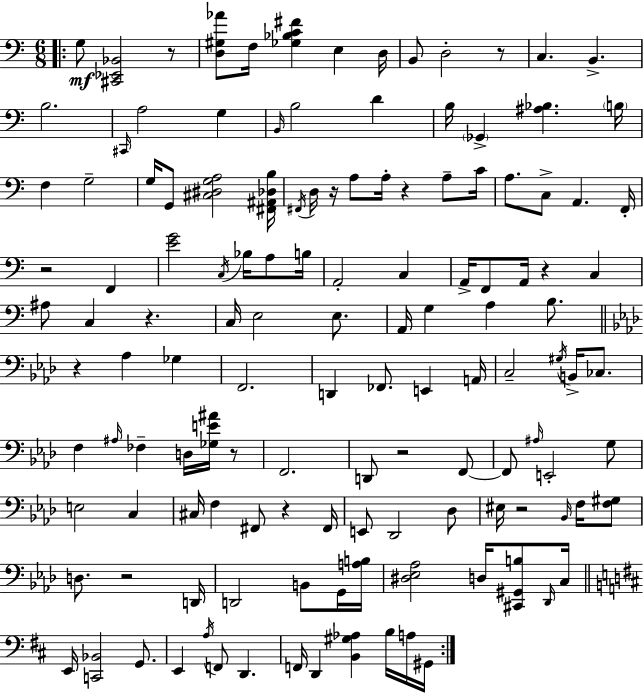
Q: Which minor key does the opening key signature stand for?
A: A minor